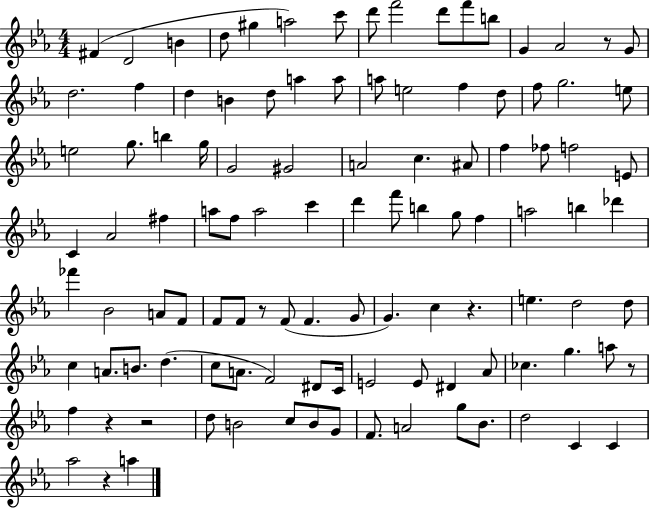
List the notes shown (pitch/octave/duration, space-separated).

F#4/q D4/h B4/q D5/e G#5/q A5/h C6/e D6/e F6/h D6/e F6/e B5/e G4/q Ab4/h R/e G4/e D5/h. F5/q D5/q B4/q D5/e A5/q A5/e A5/e E5/h F5/q D5/e F5/e G5/h. E5/e E5/h G5/e. B5/q G5/s G4/h G#4/h A4/h C5/q. A#4/e F5/q Fb5/e F5/h E4/e C4/q Ab4/h F#5/q A5/e F5/e A5/h C6/q D6/q F6/e B5/q G5/e F5/q A5/h B5/q Db6/q Fb6/q Bb4/h A4/e F4/e F4/e F4/e R/e F4/e F4/q. G4/e G4/q. C5/q R/q. E5/q. D5/h D5/e C5/q A4/e. B4/e. D5/q. C5/e A4/e. F4/h D#4/e C4/s E4/h E4/e D#4/q Ab4/e Cb5/q. G5/q. A5/e R/e F5/q R/q R/h D5/e B4/h C5/e B4/e G4/e F4/e. A4/h G5/e Bb4/e. D5/h C4/q C4/q Ab5/h R/q A5/q